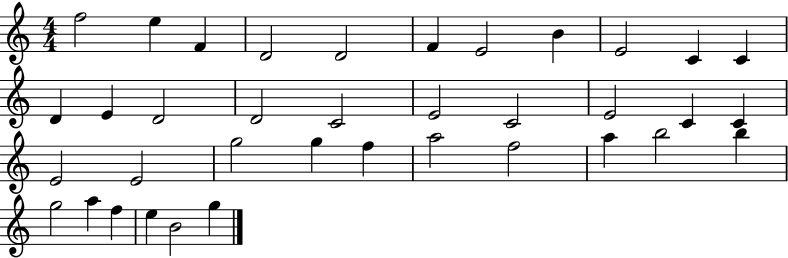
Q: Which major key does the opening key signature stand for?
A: C major